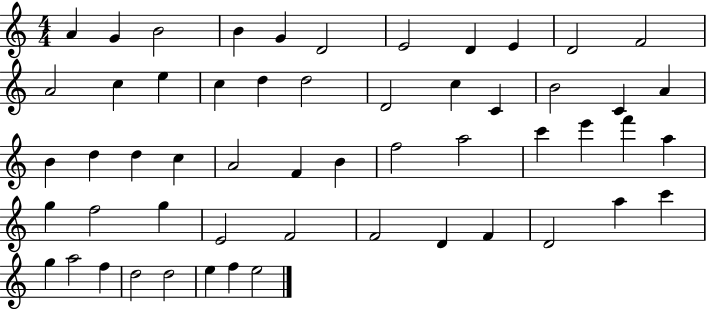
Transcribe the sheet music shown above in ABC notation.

X:1
T:
M:4/4
L:1/8
K:C
A2 G2 B4 | B2 G2 D4 | E4 D2 E2 | D4 F4 |
A4 c2 e2 | c2 d2 d4 | D4 c2 C2 | B4 C2 A2 |
B2 d2 d2 c2 | A4 F2 B2 | f4 a4 | c'2 e'2 f'2 a2 |
g2 f4 g2 | E4 F4 | F4 D2 F2 | D4 a2 c'2 |
g2 a4 f2 | d4 d4 | e2 f2 e4 |]